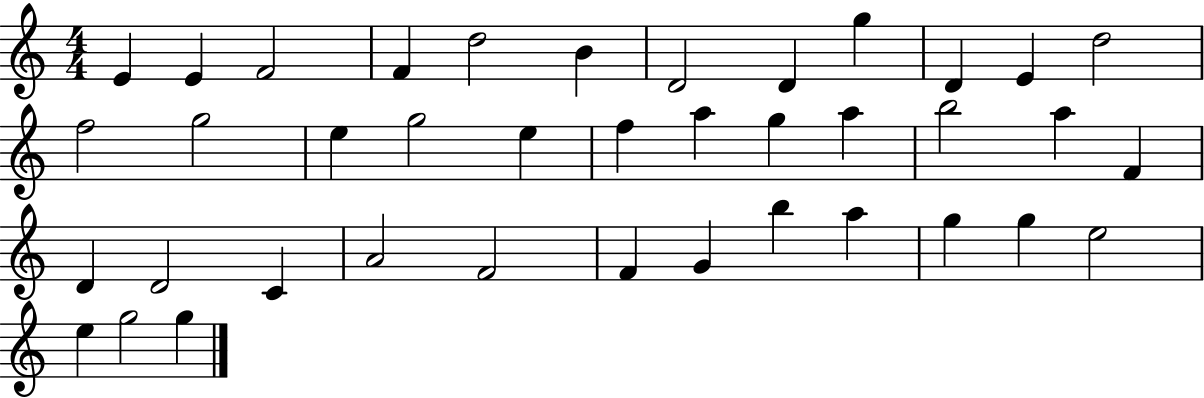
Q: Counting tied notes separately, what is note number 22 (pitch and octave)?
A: B5